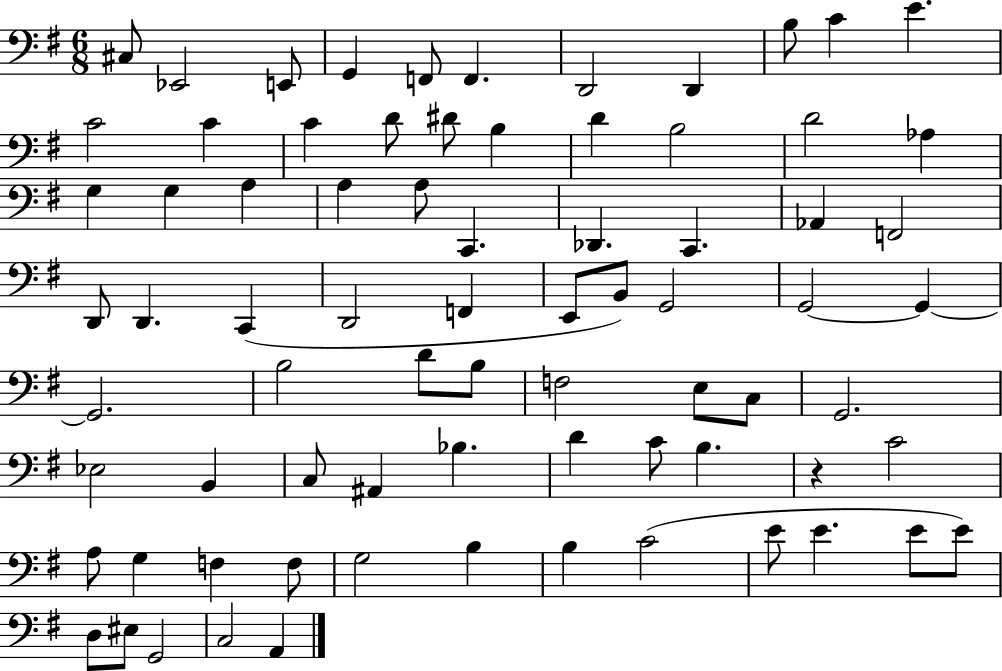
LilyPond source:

{
  \clef bass
  \numericTimeSignature
  \time 6/8
  \key g \major
  cis8 ees,2 e,8 | g,4 f,8 f,4. | d,2 d,4 | b8 c'4 e'4. | \break c'2 c'4 | c'4 d'8 dis'8 b4 | d'4 b2 | d'2 aes4 | \break g4 g4 a4 | a4 a8 c,4. | des,4. c,4. | aes,4 f,2 | \break d,8 d,4. c,4( | d,2 f,4 | e,8 b,8) g,2 | g,2~ g,4~ | \break g,2. | b2 d'8 b8 | f2 e8 c8 | g,2. | \break ees2 b,4 | c8 ais,4 bes4. | d'4 c'8 b4. | r4 c'2 | \break a8 g4 f4 f8 | g2 b4 | b4 c'2( | e'8 e'4. e'8 e'8) | \break d8 eis8 g,2 | c2 a,4 | \bar "|."
}